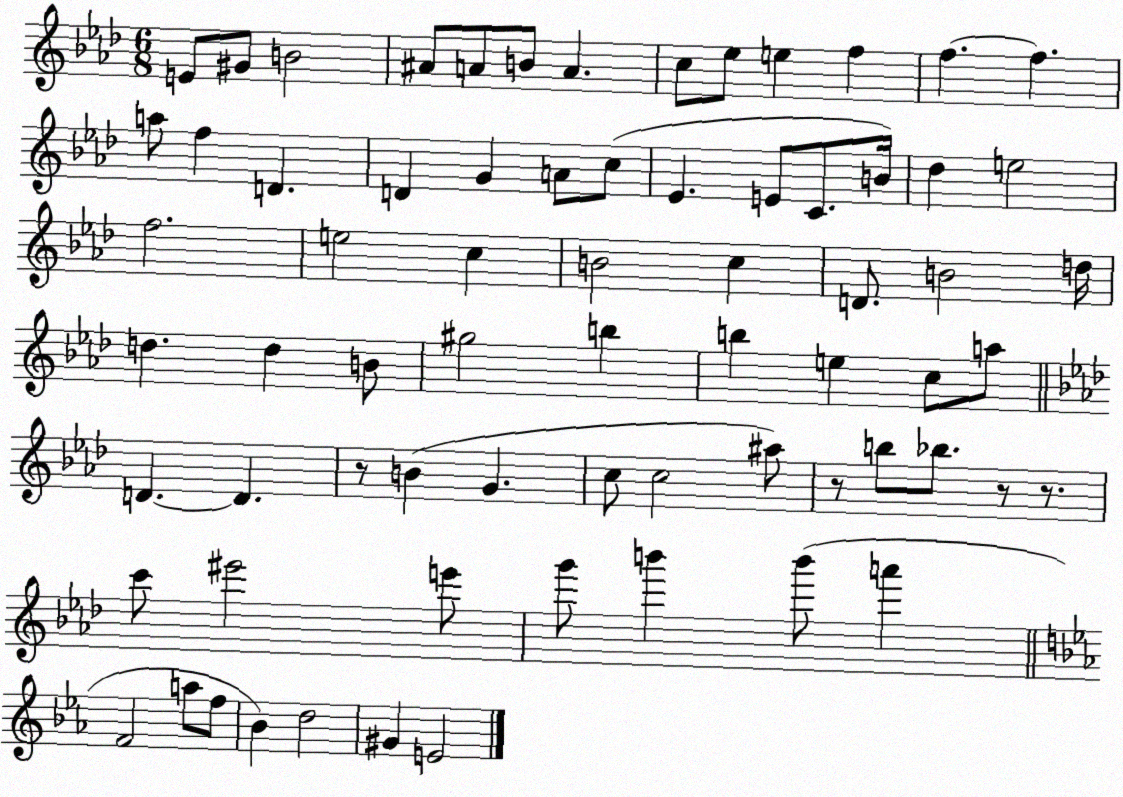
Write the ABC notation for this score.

X:1
T:
M:6/8
L:1/8
K:Ab
=E ^G =B4 | ^A =A =B =A3 | c e =e2 f2 | f3- f3 |
=a f2 =D3 | =D2 G2 =A (c | E3 =E C3/2 =B/2) | d2 =e4 |
f6 | =e4 c2 | =B4 c2 | =D3/2 =B4 =d/2 |
=d3 =d2 =B | ^g4 =b2 | =b2 =e2 c =a ||
K:Ab
=D3- =D3 | z (=B2 G3 | c c4 ^a) | z =b _b3/2 z z3/2 |
c' ^e'4 =e' | g' =b'2 (=b' =a'2 ||
K:Eb
F4 =a f | B2) d4 | ^G2 =E4 |]